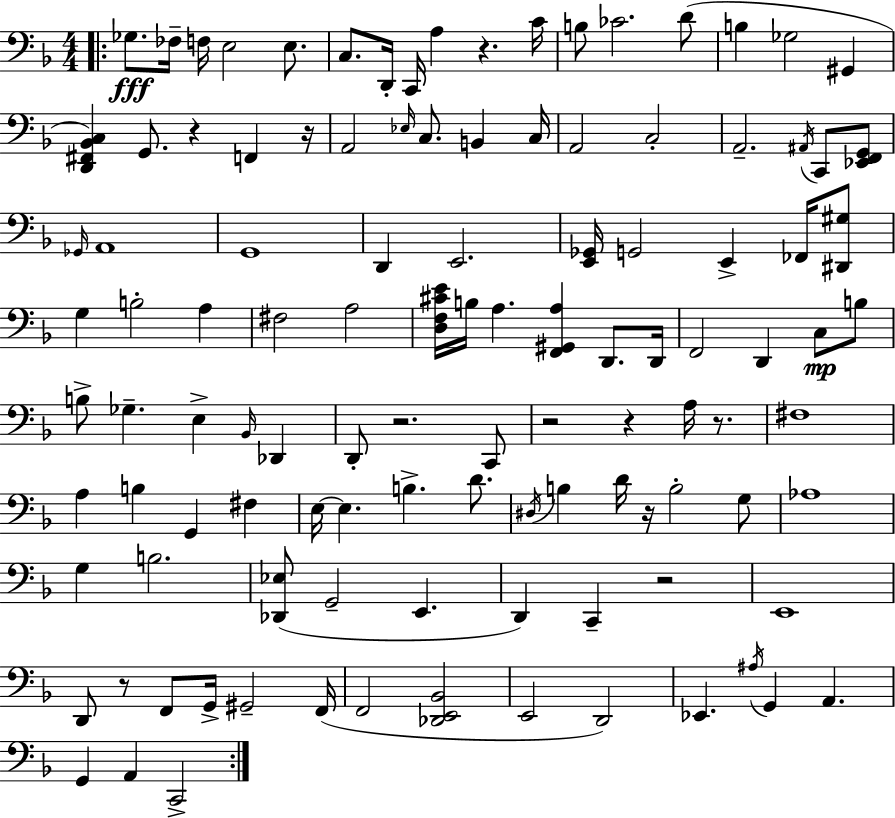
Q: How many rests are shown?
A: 10